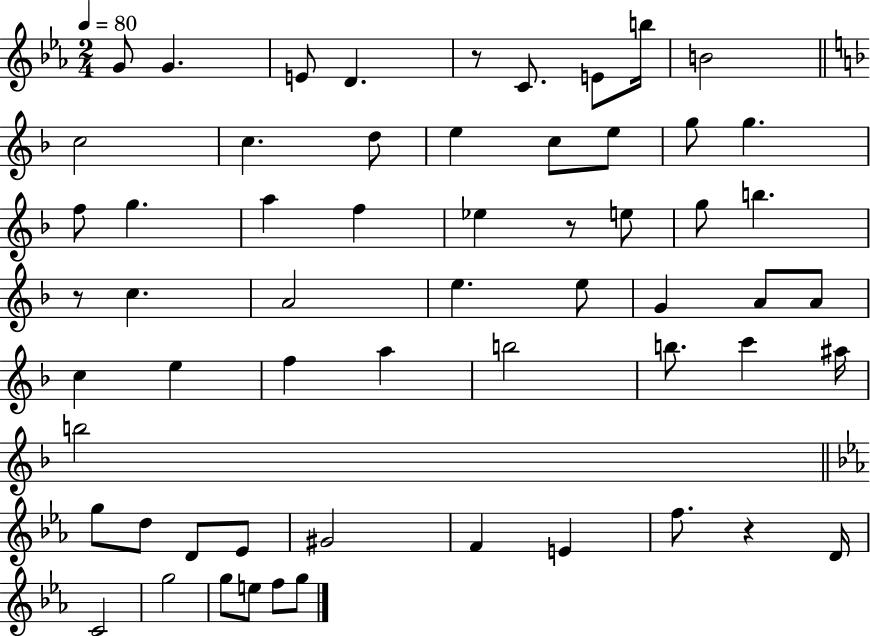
G4/e G4/q. E4/e D4/q. R/e C4/e. E4/e B5/s B4/h C5/h C5/q. D5/e E5/q C5/e E5/e G5/e G5/q. F5/e G5/q. A5/q F5/q Eb5/q R/e E5/e G5/e B5/q. R/e C5/q. A4/h E5/q. E5/e G4/q A4/e A4/e C5/q E5/q F5/q A5/q B5/h B5/e. C6/q A#5/s B5/h G5/e D5/e D4/e Eb4/e G#4/h F4/q E4/q F5/e. R/q D4/s C4/h G5/h G5/e E5/e F5/e G5/e